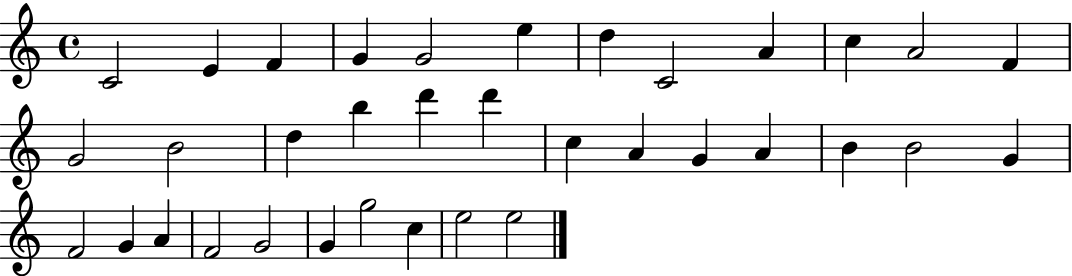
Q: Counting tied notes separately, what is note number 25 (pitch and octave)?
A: G4